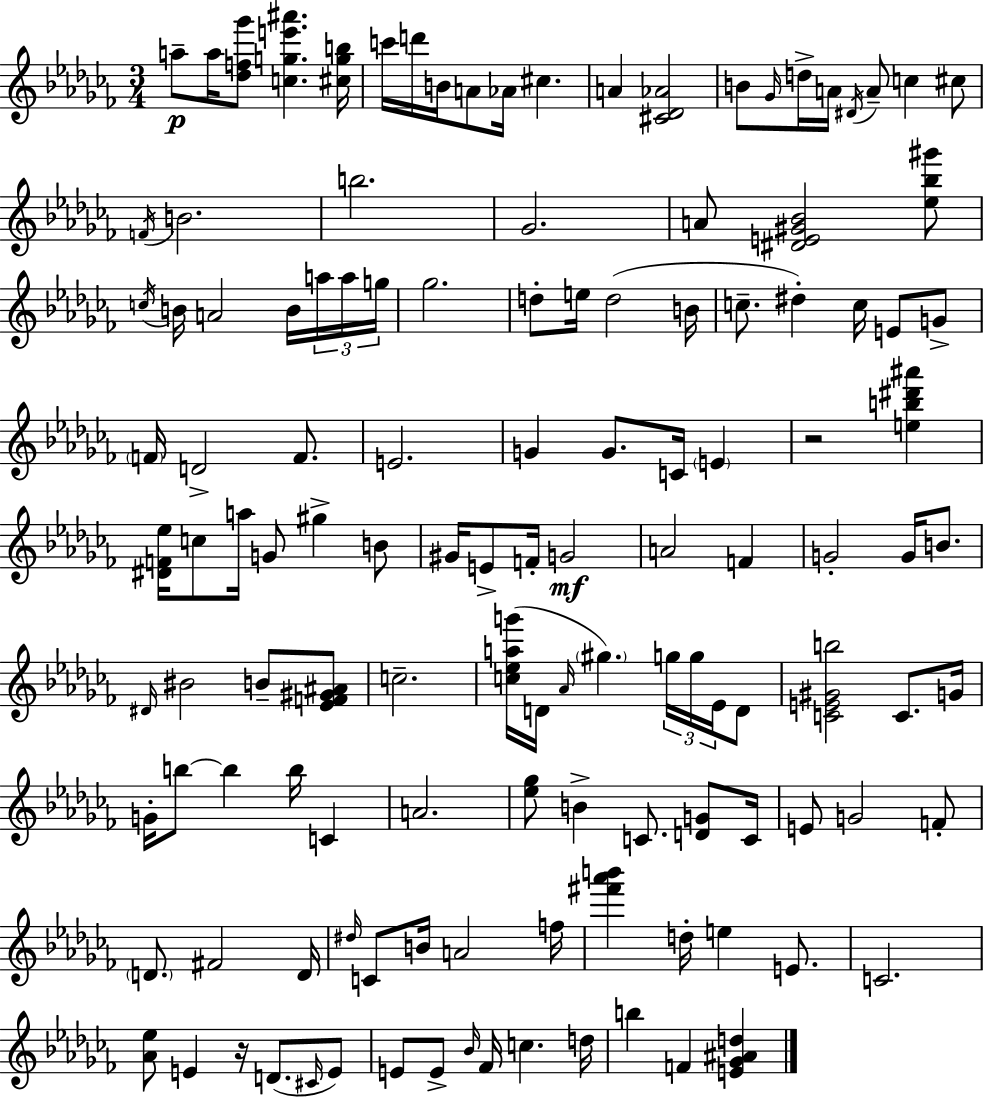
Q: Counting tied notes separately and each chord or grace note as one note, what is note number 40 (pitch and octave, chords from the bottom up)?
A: B4